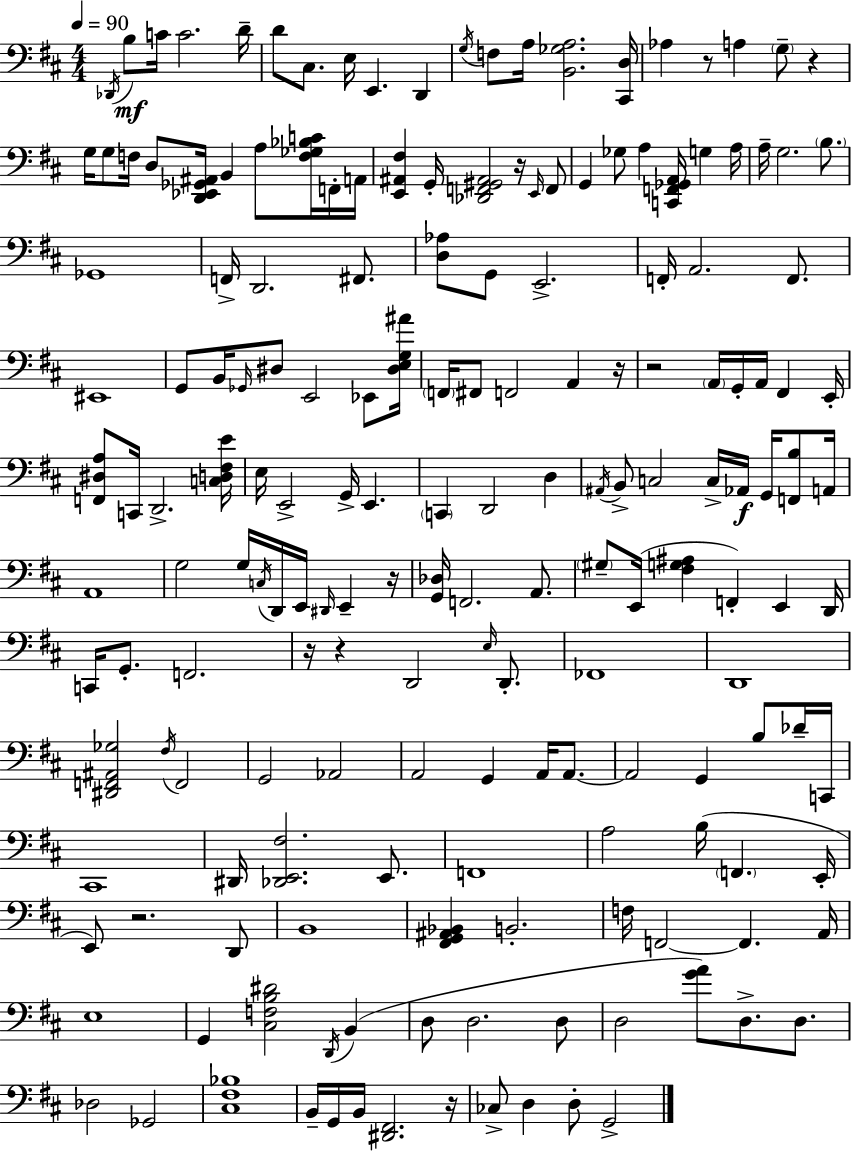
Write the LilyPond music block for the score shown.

{
  \clef bass
  \numericTimeSignature
  \time 4/4
  \key d \major
  \tempo 4 = 90
  \acciaccatura { des,16 }\mf b8 c'16 c'2. d'16-- | d'8 cis8. e16 e,4. d,4 | \acciaccatura { g16 } f8 a16 <b, ges a>2. <cis, d>16 | aes4 r8 a4 \parenthesize g8-- r4 | \break g16 g8 f16 d8 <d, ees, ges, ais,>16 b,4 a8 <f ges bes c'>16 f,16-. a,16 | <e, ais, fis>4 g,16-. <des, f, gis, ais,>2 r16 \grace { e,16 } f,8 | g,4 ges8 a4 <c, f, ges, a,>16 g4 a16 | a16-- g2. \parenthesize b8. | \break ges,1 | f,16-> d,2. fis,8. | <d aes>8 g,8 e,2.-> | f,16-. a,2. f,8. | \break eis,1 | g,8 b,16 \grace { ges,16 } dis8 e,2 ees,8 <dis e g ais'>16 | \parenthesize f,16 fis,8 f,2 a,4 r16 | r2 \parenthesize a,16 g,16-. a,16 fis,4 e,16-. | \break <f, dis a>8 c,16 d,2.-> <c d fis e'>16 | e16 e,2-> g,16-> e,4. | \parenthesize c,4 d,2 d4 | \acciaccatura { ais,16 } b,8-> c2 c16-> aes,16\f g,16 <f, b>8 a,16 | \break a,1 | g2 g16 \acciaccatura { c16 } d,16 e,16 \grace { dis,16 } e,4-- r16 | <g, des>16 f,2. a,8. | \parenthesize gis8-- e,16( <fis g ais>4 f,4-.) e,4 d,16 | \break c,16 g,8.-. f,2. | r16 r4 d,2 \grace { e16 } d,8.-. | fes,1 | d,1 | \break <dis, f, ais, ges>2 \acciaccatura { fis16 } f,2 | g,2 aes,2 | a,2 g,4 a,16 a,8.~ | a,2 g,4 b8 des'16-- c,16 | \break cis,1 | dis,16 <des, e, fis>2. e,8. | f,1 | a2 b16( \parenthesize f,4. e,16-. | \break e,8) r2. d,8 | b,1 | <fis, g, ais, bes,>4 b,2.-. | f16 f,2~ f,4. a,16 | \break e1 | g,4 <cis f b dis'>2 \acciaccatura { d,16 } b,4( | d8 d2. d8 | d2 <g' a'>8) d8.-> d8. | \break des2 ges,2 | <cis fis bes>1 | b,16-- g,16 b,16 <dis, fis,>2. r16 | ces8-> d4 d8-. g,2-> | \break \bar "|."
}